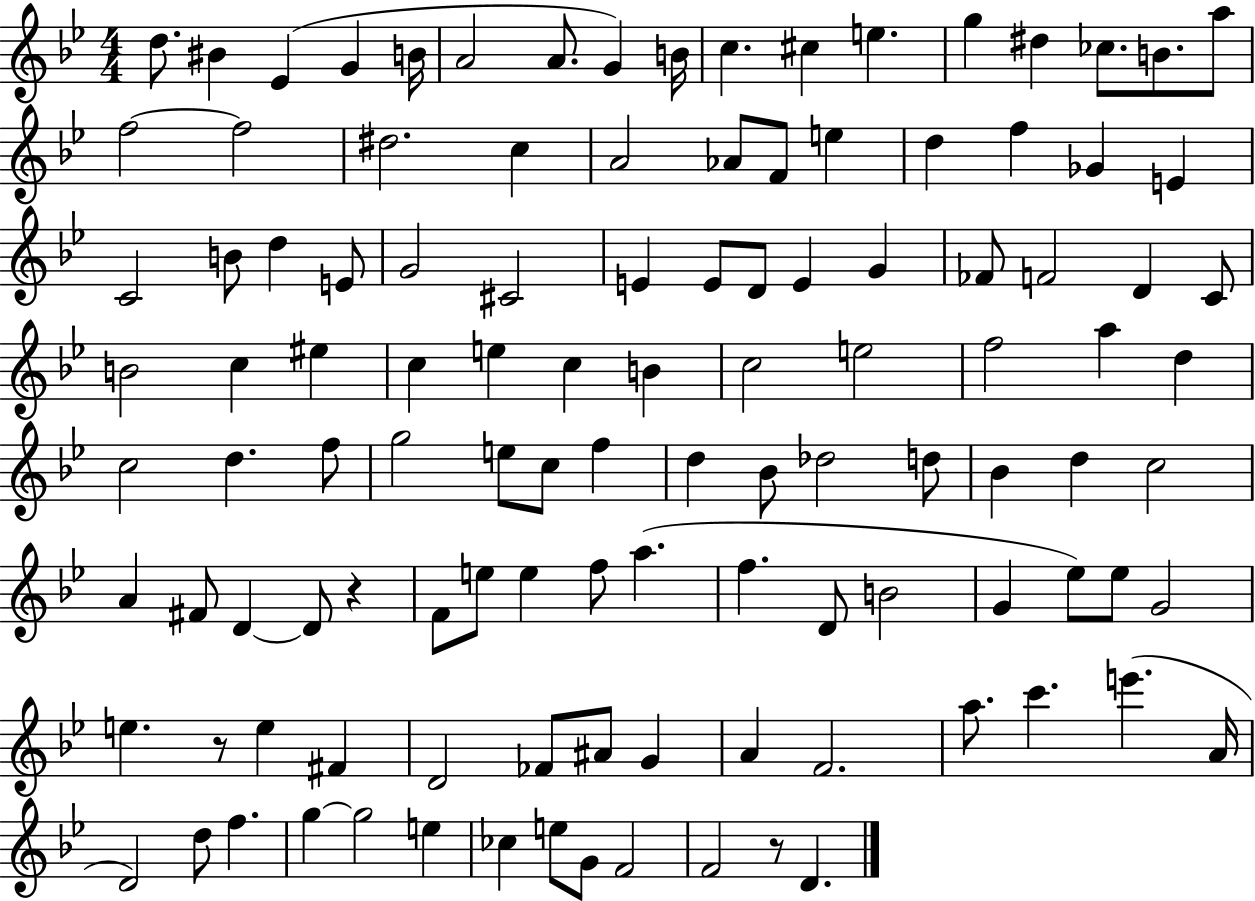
X:1
T:
M:4/4
L:1/8
K:Bb
d3/2 ^B2 (E2 G2 =B/2 | A4 A3/2 G2) =B/2 | c3 ^c2 =e3 | g2 ^d2 _c3/2 =B3/2 a |
f4- f4 | ^d6 c2 | A4 _A F =e2 | d2 f2 _G2 =E2 |
C4 =B d2 =E | G4 ^C4 | =E2 =E D =E2 G2 | _F =F4 D2 C |
=B4 c2 ^e2 | c2 =e2 c2 =B2 | c4 =e4 | f4 a2 d2 |
c4 d3 f | g4 =e c f2 | d2 B _d4 =d | B2 d2 c4 |
A2 ^F D2- D z2 | F =e =e2 f (a3 | f3 D =B4 | G2 e) e G4 |
=e3 z =e2 ^F2 | D4 _F ^A G2 | A2 F6 | a3/2 c'3 (=e'3 A/2 |
D4) d f3 | g2- g4 =e2 | _c2 =e G F4 | F4 z D3 |]